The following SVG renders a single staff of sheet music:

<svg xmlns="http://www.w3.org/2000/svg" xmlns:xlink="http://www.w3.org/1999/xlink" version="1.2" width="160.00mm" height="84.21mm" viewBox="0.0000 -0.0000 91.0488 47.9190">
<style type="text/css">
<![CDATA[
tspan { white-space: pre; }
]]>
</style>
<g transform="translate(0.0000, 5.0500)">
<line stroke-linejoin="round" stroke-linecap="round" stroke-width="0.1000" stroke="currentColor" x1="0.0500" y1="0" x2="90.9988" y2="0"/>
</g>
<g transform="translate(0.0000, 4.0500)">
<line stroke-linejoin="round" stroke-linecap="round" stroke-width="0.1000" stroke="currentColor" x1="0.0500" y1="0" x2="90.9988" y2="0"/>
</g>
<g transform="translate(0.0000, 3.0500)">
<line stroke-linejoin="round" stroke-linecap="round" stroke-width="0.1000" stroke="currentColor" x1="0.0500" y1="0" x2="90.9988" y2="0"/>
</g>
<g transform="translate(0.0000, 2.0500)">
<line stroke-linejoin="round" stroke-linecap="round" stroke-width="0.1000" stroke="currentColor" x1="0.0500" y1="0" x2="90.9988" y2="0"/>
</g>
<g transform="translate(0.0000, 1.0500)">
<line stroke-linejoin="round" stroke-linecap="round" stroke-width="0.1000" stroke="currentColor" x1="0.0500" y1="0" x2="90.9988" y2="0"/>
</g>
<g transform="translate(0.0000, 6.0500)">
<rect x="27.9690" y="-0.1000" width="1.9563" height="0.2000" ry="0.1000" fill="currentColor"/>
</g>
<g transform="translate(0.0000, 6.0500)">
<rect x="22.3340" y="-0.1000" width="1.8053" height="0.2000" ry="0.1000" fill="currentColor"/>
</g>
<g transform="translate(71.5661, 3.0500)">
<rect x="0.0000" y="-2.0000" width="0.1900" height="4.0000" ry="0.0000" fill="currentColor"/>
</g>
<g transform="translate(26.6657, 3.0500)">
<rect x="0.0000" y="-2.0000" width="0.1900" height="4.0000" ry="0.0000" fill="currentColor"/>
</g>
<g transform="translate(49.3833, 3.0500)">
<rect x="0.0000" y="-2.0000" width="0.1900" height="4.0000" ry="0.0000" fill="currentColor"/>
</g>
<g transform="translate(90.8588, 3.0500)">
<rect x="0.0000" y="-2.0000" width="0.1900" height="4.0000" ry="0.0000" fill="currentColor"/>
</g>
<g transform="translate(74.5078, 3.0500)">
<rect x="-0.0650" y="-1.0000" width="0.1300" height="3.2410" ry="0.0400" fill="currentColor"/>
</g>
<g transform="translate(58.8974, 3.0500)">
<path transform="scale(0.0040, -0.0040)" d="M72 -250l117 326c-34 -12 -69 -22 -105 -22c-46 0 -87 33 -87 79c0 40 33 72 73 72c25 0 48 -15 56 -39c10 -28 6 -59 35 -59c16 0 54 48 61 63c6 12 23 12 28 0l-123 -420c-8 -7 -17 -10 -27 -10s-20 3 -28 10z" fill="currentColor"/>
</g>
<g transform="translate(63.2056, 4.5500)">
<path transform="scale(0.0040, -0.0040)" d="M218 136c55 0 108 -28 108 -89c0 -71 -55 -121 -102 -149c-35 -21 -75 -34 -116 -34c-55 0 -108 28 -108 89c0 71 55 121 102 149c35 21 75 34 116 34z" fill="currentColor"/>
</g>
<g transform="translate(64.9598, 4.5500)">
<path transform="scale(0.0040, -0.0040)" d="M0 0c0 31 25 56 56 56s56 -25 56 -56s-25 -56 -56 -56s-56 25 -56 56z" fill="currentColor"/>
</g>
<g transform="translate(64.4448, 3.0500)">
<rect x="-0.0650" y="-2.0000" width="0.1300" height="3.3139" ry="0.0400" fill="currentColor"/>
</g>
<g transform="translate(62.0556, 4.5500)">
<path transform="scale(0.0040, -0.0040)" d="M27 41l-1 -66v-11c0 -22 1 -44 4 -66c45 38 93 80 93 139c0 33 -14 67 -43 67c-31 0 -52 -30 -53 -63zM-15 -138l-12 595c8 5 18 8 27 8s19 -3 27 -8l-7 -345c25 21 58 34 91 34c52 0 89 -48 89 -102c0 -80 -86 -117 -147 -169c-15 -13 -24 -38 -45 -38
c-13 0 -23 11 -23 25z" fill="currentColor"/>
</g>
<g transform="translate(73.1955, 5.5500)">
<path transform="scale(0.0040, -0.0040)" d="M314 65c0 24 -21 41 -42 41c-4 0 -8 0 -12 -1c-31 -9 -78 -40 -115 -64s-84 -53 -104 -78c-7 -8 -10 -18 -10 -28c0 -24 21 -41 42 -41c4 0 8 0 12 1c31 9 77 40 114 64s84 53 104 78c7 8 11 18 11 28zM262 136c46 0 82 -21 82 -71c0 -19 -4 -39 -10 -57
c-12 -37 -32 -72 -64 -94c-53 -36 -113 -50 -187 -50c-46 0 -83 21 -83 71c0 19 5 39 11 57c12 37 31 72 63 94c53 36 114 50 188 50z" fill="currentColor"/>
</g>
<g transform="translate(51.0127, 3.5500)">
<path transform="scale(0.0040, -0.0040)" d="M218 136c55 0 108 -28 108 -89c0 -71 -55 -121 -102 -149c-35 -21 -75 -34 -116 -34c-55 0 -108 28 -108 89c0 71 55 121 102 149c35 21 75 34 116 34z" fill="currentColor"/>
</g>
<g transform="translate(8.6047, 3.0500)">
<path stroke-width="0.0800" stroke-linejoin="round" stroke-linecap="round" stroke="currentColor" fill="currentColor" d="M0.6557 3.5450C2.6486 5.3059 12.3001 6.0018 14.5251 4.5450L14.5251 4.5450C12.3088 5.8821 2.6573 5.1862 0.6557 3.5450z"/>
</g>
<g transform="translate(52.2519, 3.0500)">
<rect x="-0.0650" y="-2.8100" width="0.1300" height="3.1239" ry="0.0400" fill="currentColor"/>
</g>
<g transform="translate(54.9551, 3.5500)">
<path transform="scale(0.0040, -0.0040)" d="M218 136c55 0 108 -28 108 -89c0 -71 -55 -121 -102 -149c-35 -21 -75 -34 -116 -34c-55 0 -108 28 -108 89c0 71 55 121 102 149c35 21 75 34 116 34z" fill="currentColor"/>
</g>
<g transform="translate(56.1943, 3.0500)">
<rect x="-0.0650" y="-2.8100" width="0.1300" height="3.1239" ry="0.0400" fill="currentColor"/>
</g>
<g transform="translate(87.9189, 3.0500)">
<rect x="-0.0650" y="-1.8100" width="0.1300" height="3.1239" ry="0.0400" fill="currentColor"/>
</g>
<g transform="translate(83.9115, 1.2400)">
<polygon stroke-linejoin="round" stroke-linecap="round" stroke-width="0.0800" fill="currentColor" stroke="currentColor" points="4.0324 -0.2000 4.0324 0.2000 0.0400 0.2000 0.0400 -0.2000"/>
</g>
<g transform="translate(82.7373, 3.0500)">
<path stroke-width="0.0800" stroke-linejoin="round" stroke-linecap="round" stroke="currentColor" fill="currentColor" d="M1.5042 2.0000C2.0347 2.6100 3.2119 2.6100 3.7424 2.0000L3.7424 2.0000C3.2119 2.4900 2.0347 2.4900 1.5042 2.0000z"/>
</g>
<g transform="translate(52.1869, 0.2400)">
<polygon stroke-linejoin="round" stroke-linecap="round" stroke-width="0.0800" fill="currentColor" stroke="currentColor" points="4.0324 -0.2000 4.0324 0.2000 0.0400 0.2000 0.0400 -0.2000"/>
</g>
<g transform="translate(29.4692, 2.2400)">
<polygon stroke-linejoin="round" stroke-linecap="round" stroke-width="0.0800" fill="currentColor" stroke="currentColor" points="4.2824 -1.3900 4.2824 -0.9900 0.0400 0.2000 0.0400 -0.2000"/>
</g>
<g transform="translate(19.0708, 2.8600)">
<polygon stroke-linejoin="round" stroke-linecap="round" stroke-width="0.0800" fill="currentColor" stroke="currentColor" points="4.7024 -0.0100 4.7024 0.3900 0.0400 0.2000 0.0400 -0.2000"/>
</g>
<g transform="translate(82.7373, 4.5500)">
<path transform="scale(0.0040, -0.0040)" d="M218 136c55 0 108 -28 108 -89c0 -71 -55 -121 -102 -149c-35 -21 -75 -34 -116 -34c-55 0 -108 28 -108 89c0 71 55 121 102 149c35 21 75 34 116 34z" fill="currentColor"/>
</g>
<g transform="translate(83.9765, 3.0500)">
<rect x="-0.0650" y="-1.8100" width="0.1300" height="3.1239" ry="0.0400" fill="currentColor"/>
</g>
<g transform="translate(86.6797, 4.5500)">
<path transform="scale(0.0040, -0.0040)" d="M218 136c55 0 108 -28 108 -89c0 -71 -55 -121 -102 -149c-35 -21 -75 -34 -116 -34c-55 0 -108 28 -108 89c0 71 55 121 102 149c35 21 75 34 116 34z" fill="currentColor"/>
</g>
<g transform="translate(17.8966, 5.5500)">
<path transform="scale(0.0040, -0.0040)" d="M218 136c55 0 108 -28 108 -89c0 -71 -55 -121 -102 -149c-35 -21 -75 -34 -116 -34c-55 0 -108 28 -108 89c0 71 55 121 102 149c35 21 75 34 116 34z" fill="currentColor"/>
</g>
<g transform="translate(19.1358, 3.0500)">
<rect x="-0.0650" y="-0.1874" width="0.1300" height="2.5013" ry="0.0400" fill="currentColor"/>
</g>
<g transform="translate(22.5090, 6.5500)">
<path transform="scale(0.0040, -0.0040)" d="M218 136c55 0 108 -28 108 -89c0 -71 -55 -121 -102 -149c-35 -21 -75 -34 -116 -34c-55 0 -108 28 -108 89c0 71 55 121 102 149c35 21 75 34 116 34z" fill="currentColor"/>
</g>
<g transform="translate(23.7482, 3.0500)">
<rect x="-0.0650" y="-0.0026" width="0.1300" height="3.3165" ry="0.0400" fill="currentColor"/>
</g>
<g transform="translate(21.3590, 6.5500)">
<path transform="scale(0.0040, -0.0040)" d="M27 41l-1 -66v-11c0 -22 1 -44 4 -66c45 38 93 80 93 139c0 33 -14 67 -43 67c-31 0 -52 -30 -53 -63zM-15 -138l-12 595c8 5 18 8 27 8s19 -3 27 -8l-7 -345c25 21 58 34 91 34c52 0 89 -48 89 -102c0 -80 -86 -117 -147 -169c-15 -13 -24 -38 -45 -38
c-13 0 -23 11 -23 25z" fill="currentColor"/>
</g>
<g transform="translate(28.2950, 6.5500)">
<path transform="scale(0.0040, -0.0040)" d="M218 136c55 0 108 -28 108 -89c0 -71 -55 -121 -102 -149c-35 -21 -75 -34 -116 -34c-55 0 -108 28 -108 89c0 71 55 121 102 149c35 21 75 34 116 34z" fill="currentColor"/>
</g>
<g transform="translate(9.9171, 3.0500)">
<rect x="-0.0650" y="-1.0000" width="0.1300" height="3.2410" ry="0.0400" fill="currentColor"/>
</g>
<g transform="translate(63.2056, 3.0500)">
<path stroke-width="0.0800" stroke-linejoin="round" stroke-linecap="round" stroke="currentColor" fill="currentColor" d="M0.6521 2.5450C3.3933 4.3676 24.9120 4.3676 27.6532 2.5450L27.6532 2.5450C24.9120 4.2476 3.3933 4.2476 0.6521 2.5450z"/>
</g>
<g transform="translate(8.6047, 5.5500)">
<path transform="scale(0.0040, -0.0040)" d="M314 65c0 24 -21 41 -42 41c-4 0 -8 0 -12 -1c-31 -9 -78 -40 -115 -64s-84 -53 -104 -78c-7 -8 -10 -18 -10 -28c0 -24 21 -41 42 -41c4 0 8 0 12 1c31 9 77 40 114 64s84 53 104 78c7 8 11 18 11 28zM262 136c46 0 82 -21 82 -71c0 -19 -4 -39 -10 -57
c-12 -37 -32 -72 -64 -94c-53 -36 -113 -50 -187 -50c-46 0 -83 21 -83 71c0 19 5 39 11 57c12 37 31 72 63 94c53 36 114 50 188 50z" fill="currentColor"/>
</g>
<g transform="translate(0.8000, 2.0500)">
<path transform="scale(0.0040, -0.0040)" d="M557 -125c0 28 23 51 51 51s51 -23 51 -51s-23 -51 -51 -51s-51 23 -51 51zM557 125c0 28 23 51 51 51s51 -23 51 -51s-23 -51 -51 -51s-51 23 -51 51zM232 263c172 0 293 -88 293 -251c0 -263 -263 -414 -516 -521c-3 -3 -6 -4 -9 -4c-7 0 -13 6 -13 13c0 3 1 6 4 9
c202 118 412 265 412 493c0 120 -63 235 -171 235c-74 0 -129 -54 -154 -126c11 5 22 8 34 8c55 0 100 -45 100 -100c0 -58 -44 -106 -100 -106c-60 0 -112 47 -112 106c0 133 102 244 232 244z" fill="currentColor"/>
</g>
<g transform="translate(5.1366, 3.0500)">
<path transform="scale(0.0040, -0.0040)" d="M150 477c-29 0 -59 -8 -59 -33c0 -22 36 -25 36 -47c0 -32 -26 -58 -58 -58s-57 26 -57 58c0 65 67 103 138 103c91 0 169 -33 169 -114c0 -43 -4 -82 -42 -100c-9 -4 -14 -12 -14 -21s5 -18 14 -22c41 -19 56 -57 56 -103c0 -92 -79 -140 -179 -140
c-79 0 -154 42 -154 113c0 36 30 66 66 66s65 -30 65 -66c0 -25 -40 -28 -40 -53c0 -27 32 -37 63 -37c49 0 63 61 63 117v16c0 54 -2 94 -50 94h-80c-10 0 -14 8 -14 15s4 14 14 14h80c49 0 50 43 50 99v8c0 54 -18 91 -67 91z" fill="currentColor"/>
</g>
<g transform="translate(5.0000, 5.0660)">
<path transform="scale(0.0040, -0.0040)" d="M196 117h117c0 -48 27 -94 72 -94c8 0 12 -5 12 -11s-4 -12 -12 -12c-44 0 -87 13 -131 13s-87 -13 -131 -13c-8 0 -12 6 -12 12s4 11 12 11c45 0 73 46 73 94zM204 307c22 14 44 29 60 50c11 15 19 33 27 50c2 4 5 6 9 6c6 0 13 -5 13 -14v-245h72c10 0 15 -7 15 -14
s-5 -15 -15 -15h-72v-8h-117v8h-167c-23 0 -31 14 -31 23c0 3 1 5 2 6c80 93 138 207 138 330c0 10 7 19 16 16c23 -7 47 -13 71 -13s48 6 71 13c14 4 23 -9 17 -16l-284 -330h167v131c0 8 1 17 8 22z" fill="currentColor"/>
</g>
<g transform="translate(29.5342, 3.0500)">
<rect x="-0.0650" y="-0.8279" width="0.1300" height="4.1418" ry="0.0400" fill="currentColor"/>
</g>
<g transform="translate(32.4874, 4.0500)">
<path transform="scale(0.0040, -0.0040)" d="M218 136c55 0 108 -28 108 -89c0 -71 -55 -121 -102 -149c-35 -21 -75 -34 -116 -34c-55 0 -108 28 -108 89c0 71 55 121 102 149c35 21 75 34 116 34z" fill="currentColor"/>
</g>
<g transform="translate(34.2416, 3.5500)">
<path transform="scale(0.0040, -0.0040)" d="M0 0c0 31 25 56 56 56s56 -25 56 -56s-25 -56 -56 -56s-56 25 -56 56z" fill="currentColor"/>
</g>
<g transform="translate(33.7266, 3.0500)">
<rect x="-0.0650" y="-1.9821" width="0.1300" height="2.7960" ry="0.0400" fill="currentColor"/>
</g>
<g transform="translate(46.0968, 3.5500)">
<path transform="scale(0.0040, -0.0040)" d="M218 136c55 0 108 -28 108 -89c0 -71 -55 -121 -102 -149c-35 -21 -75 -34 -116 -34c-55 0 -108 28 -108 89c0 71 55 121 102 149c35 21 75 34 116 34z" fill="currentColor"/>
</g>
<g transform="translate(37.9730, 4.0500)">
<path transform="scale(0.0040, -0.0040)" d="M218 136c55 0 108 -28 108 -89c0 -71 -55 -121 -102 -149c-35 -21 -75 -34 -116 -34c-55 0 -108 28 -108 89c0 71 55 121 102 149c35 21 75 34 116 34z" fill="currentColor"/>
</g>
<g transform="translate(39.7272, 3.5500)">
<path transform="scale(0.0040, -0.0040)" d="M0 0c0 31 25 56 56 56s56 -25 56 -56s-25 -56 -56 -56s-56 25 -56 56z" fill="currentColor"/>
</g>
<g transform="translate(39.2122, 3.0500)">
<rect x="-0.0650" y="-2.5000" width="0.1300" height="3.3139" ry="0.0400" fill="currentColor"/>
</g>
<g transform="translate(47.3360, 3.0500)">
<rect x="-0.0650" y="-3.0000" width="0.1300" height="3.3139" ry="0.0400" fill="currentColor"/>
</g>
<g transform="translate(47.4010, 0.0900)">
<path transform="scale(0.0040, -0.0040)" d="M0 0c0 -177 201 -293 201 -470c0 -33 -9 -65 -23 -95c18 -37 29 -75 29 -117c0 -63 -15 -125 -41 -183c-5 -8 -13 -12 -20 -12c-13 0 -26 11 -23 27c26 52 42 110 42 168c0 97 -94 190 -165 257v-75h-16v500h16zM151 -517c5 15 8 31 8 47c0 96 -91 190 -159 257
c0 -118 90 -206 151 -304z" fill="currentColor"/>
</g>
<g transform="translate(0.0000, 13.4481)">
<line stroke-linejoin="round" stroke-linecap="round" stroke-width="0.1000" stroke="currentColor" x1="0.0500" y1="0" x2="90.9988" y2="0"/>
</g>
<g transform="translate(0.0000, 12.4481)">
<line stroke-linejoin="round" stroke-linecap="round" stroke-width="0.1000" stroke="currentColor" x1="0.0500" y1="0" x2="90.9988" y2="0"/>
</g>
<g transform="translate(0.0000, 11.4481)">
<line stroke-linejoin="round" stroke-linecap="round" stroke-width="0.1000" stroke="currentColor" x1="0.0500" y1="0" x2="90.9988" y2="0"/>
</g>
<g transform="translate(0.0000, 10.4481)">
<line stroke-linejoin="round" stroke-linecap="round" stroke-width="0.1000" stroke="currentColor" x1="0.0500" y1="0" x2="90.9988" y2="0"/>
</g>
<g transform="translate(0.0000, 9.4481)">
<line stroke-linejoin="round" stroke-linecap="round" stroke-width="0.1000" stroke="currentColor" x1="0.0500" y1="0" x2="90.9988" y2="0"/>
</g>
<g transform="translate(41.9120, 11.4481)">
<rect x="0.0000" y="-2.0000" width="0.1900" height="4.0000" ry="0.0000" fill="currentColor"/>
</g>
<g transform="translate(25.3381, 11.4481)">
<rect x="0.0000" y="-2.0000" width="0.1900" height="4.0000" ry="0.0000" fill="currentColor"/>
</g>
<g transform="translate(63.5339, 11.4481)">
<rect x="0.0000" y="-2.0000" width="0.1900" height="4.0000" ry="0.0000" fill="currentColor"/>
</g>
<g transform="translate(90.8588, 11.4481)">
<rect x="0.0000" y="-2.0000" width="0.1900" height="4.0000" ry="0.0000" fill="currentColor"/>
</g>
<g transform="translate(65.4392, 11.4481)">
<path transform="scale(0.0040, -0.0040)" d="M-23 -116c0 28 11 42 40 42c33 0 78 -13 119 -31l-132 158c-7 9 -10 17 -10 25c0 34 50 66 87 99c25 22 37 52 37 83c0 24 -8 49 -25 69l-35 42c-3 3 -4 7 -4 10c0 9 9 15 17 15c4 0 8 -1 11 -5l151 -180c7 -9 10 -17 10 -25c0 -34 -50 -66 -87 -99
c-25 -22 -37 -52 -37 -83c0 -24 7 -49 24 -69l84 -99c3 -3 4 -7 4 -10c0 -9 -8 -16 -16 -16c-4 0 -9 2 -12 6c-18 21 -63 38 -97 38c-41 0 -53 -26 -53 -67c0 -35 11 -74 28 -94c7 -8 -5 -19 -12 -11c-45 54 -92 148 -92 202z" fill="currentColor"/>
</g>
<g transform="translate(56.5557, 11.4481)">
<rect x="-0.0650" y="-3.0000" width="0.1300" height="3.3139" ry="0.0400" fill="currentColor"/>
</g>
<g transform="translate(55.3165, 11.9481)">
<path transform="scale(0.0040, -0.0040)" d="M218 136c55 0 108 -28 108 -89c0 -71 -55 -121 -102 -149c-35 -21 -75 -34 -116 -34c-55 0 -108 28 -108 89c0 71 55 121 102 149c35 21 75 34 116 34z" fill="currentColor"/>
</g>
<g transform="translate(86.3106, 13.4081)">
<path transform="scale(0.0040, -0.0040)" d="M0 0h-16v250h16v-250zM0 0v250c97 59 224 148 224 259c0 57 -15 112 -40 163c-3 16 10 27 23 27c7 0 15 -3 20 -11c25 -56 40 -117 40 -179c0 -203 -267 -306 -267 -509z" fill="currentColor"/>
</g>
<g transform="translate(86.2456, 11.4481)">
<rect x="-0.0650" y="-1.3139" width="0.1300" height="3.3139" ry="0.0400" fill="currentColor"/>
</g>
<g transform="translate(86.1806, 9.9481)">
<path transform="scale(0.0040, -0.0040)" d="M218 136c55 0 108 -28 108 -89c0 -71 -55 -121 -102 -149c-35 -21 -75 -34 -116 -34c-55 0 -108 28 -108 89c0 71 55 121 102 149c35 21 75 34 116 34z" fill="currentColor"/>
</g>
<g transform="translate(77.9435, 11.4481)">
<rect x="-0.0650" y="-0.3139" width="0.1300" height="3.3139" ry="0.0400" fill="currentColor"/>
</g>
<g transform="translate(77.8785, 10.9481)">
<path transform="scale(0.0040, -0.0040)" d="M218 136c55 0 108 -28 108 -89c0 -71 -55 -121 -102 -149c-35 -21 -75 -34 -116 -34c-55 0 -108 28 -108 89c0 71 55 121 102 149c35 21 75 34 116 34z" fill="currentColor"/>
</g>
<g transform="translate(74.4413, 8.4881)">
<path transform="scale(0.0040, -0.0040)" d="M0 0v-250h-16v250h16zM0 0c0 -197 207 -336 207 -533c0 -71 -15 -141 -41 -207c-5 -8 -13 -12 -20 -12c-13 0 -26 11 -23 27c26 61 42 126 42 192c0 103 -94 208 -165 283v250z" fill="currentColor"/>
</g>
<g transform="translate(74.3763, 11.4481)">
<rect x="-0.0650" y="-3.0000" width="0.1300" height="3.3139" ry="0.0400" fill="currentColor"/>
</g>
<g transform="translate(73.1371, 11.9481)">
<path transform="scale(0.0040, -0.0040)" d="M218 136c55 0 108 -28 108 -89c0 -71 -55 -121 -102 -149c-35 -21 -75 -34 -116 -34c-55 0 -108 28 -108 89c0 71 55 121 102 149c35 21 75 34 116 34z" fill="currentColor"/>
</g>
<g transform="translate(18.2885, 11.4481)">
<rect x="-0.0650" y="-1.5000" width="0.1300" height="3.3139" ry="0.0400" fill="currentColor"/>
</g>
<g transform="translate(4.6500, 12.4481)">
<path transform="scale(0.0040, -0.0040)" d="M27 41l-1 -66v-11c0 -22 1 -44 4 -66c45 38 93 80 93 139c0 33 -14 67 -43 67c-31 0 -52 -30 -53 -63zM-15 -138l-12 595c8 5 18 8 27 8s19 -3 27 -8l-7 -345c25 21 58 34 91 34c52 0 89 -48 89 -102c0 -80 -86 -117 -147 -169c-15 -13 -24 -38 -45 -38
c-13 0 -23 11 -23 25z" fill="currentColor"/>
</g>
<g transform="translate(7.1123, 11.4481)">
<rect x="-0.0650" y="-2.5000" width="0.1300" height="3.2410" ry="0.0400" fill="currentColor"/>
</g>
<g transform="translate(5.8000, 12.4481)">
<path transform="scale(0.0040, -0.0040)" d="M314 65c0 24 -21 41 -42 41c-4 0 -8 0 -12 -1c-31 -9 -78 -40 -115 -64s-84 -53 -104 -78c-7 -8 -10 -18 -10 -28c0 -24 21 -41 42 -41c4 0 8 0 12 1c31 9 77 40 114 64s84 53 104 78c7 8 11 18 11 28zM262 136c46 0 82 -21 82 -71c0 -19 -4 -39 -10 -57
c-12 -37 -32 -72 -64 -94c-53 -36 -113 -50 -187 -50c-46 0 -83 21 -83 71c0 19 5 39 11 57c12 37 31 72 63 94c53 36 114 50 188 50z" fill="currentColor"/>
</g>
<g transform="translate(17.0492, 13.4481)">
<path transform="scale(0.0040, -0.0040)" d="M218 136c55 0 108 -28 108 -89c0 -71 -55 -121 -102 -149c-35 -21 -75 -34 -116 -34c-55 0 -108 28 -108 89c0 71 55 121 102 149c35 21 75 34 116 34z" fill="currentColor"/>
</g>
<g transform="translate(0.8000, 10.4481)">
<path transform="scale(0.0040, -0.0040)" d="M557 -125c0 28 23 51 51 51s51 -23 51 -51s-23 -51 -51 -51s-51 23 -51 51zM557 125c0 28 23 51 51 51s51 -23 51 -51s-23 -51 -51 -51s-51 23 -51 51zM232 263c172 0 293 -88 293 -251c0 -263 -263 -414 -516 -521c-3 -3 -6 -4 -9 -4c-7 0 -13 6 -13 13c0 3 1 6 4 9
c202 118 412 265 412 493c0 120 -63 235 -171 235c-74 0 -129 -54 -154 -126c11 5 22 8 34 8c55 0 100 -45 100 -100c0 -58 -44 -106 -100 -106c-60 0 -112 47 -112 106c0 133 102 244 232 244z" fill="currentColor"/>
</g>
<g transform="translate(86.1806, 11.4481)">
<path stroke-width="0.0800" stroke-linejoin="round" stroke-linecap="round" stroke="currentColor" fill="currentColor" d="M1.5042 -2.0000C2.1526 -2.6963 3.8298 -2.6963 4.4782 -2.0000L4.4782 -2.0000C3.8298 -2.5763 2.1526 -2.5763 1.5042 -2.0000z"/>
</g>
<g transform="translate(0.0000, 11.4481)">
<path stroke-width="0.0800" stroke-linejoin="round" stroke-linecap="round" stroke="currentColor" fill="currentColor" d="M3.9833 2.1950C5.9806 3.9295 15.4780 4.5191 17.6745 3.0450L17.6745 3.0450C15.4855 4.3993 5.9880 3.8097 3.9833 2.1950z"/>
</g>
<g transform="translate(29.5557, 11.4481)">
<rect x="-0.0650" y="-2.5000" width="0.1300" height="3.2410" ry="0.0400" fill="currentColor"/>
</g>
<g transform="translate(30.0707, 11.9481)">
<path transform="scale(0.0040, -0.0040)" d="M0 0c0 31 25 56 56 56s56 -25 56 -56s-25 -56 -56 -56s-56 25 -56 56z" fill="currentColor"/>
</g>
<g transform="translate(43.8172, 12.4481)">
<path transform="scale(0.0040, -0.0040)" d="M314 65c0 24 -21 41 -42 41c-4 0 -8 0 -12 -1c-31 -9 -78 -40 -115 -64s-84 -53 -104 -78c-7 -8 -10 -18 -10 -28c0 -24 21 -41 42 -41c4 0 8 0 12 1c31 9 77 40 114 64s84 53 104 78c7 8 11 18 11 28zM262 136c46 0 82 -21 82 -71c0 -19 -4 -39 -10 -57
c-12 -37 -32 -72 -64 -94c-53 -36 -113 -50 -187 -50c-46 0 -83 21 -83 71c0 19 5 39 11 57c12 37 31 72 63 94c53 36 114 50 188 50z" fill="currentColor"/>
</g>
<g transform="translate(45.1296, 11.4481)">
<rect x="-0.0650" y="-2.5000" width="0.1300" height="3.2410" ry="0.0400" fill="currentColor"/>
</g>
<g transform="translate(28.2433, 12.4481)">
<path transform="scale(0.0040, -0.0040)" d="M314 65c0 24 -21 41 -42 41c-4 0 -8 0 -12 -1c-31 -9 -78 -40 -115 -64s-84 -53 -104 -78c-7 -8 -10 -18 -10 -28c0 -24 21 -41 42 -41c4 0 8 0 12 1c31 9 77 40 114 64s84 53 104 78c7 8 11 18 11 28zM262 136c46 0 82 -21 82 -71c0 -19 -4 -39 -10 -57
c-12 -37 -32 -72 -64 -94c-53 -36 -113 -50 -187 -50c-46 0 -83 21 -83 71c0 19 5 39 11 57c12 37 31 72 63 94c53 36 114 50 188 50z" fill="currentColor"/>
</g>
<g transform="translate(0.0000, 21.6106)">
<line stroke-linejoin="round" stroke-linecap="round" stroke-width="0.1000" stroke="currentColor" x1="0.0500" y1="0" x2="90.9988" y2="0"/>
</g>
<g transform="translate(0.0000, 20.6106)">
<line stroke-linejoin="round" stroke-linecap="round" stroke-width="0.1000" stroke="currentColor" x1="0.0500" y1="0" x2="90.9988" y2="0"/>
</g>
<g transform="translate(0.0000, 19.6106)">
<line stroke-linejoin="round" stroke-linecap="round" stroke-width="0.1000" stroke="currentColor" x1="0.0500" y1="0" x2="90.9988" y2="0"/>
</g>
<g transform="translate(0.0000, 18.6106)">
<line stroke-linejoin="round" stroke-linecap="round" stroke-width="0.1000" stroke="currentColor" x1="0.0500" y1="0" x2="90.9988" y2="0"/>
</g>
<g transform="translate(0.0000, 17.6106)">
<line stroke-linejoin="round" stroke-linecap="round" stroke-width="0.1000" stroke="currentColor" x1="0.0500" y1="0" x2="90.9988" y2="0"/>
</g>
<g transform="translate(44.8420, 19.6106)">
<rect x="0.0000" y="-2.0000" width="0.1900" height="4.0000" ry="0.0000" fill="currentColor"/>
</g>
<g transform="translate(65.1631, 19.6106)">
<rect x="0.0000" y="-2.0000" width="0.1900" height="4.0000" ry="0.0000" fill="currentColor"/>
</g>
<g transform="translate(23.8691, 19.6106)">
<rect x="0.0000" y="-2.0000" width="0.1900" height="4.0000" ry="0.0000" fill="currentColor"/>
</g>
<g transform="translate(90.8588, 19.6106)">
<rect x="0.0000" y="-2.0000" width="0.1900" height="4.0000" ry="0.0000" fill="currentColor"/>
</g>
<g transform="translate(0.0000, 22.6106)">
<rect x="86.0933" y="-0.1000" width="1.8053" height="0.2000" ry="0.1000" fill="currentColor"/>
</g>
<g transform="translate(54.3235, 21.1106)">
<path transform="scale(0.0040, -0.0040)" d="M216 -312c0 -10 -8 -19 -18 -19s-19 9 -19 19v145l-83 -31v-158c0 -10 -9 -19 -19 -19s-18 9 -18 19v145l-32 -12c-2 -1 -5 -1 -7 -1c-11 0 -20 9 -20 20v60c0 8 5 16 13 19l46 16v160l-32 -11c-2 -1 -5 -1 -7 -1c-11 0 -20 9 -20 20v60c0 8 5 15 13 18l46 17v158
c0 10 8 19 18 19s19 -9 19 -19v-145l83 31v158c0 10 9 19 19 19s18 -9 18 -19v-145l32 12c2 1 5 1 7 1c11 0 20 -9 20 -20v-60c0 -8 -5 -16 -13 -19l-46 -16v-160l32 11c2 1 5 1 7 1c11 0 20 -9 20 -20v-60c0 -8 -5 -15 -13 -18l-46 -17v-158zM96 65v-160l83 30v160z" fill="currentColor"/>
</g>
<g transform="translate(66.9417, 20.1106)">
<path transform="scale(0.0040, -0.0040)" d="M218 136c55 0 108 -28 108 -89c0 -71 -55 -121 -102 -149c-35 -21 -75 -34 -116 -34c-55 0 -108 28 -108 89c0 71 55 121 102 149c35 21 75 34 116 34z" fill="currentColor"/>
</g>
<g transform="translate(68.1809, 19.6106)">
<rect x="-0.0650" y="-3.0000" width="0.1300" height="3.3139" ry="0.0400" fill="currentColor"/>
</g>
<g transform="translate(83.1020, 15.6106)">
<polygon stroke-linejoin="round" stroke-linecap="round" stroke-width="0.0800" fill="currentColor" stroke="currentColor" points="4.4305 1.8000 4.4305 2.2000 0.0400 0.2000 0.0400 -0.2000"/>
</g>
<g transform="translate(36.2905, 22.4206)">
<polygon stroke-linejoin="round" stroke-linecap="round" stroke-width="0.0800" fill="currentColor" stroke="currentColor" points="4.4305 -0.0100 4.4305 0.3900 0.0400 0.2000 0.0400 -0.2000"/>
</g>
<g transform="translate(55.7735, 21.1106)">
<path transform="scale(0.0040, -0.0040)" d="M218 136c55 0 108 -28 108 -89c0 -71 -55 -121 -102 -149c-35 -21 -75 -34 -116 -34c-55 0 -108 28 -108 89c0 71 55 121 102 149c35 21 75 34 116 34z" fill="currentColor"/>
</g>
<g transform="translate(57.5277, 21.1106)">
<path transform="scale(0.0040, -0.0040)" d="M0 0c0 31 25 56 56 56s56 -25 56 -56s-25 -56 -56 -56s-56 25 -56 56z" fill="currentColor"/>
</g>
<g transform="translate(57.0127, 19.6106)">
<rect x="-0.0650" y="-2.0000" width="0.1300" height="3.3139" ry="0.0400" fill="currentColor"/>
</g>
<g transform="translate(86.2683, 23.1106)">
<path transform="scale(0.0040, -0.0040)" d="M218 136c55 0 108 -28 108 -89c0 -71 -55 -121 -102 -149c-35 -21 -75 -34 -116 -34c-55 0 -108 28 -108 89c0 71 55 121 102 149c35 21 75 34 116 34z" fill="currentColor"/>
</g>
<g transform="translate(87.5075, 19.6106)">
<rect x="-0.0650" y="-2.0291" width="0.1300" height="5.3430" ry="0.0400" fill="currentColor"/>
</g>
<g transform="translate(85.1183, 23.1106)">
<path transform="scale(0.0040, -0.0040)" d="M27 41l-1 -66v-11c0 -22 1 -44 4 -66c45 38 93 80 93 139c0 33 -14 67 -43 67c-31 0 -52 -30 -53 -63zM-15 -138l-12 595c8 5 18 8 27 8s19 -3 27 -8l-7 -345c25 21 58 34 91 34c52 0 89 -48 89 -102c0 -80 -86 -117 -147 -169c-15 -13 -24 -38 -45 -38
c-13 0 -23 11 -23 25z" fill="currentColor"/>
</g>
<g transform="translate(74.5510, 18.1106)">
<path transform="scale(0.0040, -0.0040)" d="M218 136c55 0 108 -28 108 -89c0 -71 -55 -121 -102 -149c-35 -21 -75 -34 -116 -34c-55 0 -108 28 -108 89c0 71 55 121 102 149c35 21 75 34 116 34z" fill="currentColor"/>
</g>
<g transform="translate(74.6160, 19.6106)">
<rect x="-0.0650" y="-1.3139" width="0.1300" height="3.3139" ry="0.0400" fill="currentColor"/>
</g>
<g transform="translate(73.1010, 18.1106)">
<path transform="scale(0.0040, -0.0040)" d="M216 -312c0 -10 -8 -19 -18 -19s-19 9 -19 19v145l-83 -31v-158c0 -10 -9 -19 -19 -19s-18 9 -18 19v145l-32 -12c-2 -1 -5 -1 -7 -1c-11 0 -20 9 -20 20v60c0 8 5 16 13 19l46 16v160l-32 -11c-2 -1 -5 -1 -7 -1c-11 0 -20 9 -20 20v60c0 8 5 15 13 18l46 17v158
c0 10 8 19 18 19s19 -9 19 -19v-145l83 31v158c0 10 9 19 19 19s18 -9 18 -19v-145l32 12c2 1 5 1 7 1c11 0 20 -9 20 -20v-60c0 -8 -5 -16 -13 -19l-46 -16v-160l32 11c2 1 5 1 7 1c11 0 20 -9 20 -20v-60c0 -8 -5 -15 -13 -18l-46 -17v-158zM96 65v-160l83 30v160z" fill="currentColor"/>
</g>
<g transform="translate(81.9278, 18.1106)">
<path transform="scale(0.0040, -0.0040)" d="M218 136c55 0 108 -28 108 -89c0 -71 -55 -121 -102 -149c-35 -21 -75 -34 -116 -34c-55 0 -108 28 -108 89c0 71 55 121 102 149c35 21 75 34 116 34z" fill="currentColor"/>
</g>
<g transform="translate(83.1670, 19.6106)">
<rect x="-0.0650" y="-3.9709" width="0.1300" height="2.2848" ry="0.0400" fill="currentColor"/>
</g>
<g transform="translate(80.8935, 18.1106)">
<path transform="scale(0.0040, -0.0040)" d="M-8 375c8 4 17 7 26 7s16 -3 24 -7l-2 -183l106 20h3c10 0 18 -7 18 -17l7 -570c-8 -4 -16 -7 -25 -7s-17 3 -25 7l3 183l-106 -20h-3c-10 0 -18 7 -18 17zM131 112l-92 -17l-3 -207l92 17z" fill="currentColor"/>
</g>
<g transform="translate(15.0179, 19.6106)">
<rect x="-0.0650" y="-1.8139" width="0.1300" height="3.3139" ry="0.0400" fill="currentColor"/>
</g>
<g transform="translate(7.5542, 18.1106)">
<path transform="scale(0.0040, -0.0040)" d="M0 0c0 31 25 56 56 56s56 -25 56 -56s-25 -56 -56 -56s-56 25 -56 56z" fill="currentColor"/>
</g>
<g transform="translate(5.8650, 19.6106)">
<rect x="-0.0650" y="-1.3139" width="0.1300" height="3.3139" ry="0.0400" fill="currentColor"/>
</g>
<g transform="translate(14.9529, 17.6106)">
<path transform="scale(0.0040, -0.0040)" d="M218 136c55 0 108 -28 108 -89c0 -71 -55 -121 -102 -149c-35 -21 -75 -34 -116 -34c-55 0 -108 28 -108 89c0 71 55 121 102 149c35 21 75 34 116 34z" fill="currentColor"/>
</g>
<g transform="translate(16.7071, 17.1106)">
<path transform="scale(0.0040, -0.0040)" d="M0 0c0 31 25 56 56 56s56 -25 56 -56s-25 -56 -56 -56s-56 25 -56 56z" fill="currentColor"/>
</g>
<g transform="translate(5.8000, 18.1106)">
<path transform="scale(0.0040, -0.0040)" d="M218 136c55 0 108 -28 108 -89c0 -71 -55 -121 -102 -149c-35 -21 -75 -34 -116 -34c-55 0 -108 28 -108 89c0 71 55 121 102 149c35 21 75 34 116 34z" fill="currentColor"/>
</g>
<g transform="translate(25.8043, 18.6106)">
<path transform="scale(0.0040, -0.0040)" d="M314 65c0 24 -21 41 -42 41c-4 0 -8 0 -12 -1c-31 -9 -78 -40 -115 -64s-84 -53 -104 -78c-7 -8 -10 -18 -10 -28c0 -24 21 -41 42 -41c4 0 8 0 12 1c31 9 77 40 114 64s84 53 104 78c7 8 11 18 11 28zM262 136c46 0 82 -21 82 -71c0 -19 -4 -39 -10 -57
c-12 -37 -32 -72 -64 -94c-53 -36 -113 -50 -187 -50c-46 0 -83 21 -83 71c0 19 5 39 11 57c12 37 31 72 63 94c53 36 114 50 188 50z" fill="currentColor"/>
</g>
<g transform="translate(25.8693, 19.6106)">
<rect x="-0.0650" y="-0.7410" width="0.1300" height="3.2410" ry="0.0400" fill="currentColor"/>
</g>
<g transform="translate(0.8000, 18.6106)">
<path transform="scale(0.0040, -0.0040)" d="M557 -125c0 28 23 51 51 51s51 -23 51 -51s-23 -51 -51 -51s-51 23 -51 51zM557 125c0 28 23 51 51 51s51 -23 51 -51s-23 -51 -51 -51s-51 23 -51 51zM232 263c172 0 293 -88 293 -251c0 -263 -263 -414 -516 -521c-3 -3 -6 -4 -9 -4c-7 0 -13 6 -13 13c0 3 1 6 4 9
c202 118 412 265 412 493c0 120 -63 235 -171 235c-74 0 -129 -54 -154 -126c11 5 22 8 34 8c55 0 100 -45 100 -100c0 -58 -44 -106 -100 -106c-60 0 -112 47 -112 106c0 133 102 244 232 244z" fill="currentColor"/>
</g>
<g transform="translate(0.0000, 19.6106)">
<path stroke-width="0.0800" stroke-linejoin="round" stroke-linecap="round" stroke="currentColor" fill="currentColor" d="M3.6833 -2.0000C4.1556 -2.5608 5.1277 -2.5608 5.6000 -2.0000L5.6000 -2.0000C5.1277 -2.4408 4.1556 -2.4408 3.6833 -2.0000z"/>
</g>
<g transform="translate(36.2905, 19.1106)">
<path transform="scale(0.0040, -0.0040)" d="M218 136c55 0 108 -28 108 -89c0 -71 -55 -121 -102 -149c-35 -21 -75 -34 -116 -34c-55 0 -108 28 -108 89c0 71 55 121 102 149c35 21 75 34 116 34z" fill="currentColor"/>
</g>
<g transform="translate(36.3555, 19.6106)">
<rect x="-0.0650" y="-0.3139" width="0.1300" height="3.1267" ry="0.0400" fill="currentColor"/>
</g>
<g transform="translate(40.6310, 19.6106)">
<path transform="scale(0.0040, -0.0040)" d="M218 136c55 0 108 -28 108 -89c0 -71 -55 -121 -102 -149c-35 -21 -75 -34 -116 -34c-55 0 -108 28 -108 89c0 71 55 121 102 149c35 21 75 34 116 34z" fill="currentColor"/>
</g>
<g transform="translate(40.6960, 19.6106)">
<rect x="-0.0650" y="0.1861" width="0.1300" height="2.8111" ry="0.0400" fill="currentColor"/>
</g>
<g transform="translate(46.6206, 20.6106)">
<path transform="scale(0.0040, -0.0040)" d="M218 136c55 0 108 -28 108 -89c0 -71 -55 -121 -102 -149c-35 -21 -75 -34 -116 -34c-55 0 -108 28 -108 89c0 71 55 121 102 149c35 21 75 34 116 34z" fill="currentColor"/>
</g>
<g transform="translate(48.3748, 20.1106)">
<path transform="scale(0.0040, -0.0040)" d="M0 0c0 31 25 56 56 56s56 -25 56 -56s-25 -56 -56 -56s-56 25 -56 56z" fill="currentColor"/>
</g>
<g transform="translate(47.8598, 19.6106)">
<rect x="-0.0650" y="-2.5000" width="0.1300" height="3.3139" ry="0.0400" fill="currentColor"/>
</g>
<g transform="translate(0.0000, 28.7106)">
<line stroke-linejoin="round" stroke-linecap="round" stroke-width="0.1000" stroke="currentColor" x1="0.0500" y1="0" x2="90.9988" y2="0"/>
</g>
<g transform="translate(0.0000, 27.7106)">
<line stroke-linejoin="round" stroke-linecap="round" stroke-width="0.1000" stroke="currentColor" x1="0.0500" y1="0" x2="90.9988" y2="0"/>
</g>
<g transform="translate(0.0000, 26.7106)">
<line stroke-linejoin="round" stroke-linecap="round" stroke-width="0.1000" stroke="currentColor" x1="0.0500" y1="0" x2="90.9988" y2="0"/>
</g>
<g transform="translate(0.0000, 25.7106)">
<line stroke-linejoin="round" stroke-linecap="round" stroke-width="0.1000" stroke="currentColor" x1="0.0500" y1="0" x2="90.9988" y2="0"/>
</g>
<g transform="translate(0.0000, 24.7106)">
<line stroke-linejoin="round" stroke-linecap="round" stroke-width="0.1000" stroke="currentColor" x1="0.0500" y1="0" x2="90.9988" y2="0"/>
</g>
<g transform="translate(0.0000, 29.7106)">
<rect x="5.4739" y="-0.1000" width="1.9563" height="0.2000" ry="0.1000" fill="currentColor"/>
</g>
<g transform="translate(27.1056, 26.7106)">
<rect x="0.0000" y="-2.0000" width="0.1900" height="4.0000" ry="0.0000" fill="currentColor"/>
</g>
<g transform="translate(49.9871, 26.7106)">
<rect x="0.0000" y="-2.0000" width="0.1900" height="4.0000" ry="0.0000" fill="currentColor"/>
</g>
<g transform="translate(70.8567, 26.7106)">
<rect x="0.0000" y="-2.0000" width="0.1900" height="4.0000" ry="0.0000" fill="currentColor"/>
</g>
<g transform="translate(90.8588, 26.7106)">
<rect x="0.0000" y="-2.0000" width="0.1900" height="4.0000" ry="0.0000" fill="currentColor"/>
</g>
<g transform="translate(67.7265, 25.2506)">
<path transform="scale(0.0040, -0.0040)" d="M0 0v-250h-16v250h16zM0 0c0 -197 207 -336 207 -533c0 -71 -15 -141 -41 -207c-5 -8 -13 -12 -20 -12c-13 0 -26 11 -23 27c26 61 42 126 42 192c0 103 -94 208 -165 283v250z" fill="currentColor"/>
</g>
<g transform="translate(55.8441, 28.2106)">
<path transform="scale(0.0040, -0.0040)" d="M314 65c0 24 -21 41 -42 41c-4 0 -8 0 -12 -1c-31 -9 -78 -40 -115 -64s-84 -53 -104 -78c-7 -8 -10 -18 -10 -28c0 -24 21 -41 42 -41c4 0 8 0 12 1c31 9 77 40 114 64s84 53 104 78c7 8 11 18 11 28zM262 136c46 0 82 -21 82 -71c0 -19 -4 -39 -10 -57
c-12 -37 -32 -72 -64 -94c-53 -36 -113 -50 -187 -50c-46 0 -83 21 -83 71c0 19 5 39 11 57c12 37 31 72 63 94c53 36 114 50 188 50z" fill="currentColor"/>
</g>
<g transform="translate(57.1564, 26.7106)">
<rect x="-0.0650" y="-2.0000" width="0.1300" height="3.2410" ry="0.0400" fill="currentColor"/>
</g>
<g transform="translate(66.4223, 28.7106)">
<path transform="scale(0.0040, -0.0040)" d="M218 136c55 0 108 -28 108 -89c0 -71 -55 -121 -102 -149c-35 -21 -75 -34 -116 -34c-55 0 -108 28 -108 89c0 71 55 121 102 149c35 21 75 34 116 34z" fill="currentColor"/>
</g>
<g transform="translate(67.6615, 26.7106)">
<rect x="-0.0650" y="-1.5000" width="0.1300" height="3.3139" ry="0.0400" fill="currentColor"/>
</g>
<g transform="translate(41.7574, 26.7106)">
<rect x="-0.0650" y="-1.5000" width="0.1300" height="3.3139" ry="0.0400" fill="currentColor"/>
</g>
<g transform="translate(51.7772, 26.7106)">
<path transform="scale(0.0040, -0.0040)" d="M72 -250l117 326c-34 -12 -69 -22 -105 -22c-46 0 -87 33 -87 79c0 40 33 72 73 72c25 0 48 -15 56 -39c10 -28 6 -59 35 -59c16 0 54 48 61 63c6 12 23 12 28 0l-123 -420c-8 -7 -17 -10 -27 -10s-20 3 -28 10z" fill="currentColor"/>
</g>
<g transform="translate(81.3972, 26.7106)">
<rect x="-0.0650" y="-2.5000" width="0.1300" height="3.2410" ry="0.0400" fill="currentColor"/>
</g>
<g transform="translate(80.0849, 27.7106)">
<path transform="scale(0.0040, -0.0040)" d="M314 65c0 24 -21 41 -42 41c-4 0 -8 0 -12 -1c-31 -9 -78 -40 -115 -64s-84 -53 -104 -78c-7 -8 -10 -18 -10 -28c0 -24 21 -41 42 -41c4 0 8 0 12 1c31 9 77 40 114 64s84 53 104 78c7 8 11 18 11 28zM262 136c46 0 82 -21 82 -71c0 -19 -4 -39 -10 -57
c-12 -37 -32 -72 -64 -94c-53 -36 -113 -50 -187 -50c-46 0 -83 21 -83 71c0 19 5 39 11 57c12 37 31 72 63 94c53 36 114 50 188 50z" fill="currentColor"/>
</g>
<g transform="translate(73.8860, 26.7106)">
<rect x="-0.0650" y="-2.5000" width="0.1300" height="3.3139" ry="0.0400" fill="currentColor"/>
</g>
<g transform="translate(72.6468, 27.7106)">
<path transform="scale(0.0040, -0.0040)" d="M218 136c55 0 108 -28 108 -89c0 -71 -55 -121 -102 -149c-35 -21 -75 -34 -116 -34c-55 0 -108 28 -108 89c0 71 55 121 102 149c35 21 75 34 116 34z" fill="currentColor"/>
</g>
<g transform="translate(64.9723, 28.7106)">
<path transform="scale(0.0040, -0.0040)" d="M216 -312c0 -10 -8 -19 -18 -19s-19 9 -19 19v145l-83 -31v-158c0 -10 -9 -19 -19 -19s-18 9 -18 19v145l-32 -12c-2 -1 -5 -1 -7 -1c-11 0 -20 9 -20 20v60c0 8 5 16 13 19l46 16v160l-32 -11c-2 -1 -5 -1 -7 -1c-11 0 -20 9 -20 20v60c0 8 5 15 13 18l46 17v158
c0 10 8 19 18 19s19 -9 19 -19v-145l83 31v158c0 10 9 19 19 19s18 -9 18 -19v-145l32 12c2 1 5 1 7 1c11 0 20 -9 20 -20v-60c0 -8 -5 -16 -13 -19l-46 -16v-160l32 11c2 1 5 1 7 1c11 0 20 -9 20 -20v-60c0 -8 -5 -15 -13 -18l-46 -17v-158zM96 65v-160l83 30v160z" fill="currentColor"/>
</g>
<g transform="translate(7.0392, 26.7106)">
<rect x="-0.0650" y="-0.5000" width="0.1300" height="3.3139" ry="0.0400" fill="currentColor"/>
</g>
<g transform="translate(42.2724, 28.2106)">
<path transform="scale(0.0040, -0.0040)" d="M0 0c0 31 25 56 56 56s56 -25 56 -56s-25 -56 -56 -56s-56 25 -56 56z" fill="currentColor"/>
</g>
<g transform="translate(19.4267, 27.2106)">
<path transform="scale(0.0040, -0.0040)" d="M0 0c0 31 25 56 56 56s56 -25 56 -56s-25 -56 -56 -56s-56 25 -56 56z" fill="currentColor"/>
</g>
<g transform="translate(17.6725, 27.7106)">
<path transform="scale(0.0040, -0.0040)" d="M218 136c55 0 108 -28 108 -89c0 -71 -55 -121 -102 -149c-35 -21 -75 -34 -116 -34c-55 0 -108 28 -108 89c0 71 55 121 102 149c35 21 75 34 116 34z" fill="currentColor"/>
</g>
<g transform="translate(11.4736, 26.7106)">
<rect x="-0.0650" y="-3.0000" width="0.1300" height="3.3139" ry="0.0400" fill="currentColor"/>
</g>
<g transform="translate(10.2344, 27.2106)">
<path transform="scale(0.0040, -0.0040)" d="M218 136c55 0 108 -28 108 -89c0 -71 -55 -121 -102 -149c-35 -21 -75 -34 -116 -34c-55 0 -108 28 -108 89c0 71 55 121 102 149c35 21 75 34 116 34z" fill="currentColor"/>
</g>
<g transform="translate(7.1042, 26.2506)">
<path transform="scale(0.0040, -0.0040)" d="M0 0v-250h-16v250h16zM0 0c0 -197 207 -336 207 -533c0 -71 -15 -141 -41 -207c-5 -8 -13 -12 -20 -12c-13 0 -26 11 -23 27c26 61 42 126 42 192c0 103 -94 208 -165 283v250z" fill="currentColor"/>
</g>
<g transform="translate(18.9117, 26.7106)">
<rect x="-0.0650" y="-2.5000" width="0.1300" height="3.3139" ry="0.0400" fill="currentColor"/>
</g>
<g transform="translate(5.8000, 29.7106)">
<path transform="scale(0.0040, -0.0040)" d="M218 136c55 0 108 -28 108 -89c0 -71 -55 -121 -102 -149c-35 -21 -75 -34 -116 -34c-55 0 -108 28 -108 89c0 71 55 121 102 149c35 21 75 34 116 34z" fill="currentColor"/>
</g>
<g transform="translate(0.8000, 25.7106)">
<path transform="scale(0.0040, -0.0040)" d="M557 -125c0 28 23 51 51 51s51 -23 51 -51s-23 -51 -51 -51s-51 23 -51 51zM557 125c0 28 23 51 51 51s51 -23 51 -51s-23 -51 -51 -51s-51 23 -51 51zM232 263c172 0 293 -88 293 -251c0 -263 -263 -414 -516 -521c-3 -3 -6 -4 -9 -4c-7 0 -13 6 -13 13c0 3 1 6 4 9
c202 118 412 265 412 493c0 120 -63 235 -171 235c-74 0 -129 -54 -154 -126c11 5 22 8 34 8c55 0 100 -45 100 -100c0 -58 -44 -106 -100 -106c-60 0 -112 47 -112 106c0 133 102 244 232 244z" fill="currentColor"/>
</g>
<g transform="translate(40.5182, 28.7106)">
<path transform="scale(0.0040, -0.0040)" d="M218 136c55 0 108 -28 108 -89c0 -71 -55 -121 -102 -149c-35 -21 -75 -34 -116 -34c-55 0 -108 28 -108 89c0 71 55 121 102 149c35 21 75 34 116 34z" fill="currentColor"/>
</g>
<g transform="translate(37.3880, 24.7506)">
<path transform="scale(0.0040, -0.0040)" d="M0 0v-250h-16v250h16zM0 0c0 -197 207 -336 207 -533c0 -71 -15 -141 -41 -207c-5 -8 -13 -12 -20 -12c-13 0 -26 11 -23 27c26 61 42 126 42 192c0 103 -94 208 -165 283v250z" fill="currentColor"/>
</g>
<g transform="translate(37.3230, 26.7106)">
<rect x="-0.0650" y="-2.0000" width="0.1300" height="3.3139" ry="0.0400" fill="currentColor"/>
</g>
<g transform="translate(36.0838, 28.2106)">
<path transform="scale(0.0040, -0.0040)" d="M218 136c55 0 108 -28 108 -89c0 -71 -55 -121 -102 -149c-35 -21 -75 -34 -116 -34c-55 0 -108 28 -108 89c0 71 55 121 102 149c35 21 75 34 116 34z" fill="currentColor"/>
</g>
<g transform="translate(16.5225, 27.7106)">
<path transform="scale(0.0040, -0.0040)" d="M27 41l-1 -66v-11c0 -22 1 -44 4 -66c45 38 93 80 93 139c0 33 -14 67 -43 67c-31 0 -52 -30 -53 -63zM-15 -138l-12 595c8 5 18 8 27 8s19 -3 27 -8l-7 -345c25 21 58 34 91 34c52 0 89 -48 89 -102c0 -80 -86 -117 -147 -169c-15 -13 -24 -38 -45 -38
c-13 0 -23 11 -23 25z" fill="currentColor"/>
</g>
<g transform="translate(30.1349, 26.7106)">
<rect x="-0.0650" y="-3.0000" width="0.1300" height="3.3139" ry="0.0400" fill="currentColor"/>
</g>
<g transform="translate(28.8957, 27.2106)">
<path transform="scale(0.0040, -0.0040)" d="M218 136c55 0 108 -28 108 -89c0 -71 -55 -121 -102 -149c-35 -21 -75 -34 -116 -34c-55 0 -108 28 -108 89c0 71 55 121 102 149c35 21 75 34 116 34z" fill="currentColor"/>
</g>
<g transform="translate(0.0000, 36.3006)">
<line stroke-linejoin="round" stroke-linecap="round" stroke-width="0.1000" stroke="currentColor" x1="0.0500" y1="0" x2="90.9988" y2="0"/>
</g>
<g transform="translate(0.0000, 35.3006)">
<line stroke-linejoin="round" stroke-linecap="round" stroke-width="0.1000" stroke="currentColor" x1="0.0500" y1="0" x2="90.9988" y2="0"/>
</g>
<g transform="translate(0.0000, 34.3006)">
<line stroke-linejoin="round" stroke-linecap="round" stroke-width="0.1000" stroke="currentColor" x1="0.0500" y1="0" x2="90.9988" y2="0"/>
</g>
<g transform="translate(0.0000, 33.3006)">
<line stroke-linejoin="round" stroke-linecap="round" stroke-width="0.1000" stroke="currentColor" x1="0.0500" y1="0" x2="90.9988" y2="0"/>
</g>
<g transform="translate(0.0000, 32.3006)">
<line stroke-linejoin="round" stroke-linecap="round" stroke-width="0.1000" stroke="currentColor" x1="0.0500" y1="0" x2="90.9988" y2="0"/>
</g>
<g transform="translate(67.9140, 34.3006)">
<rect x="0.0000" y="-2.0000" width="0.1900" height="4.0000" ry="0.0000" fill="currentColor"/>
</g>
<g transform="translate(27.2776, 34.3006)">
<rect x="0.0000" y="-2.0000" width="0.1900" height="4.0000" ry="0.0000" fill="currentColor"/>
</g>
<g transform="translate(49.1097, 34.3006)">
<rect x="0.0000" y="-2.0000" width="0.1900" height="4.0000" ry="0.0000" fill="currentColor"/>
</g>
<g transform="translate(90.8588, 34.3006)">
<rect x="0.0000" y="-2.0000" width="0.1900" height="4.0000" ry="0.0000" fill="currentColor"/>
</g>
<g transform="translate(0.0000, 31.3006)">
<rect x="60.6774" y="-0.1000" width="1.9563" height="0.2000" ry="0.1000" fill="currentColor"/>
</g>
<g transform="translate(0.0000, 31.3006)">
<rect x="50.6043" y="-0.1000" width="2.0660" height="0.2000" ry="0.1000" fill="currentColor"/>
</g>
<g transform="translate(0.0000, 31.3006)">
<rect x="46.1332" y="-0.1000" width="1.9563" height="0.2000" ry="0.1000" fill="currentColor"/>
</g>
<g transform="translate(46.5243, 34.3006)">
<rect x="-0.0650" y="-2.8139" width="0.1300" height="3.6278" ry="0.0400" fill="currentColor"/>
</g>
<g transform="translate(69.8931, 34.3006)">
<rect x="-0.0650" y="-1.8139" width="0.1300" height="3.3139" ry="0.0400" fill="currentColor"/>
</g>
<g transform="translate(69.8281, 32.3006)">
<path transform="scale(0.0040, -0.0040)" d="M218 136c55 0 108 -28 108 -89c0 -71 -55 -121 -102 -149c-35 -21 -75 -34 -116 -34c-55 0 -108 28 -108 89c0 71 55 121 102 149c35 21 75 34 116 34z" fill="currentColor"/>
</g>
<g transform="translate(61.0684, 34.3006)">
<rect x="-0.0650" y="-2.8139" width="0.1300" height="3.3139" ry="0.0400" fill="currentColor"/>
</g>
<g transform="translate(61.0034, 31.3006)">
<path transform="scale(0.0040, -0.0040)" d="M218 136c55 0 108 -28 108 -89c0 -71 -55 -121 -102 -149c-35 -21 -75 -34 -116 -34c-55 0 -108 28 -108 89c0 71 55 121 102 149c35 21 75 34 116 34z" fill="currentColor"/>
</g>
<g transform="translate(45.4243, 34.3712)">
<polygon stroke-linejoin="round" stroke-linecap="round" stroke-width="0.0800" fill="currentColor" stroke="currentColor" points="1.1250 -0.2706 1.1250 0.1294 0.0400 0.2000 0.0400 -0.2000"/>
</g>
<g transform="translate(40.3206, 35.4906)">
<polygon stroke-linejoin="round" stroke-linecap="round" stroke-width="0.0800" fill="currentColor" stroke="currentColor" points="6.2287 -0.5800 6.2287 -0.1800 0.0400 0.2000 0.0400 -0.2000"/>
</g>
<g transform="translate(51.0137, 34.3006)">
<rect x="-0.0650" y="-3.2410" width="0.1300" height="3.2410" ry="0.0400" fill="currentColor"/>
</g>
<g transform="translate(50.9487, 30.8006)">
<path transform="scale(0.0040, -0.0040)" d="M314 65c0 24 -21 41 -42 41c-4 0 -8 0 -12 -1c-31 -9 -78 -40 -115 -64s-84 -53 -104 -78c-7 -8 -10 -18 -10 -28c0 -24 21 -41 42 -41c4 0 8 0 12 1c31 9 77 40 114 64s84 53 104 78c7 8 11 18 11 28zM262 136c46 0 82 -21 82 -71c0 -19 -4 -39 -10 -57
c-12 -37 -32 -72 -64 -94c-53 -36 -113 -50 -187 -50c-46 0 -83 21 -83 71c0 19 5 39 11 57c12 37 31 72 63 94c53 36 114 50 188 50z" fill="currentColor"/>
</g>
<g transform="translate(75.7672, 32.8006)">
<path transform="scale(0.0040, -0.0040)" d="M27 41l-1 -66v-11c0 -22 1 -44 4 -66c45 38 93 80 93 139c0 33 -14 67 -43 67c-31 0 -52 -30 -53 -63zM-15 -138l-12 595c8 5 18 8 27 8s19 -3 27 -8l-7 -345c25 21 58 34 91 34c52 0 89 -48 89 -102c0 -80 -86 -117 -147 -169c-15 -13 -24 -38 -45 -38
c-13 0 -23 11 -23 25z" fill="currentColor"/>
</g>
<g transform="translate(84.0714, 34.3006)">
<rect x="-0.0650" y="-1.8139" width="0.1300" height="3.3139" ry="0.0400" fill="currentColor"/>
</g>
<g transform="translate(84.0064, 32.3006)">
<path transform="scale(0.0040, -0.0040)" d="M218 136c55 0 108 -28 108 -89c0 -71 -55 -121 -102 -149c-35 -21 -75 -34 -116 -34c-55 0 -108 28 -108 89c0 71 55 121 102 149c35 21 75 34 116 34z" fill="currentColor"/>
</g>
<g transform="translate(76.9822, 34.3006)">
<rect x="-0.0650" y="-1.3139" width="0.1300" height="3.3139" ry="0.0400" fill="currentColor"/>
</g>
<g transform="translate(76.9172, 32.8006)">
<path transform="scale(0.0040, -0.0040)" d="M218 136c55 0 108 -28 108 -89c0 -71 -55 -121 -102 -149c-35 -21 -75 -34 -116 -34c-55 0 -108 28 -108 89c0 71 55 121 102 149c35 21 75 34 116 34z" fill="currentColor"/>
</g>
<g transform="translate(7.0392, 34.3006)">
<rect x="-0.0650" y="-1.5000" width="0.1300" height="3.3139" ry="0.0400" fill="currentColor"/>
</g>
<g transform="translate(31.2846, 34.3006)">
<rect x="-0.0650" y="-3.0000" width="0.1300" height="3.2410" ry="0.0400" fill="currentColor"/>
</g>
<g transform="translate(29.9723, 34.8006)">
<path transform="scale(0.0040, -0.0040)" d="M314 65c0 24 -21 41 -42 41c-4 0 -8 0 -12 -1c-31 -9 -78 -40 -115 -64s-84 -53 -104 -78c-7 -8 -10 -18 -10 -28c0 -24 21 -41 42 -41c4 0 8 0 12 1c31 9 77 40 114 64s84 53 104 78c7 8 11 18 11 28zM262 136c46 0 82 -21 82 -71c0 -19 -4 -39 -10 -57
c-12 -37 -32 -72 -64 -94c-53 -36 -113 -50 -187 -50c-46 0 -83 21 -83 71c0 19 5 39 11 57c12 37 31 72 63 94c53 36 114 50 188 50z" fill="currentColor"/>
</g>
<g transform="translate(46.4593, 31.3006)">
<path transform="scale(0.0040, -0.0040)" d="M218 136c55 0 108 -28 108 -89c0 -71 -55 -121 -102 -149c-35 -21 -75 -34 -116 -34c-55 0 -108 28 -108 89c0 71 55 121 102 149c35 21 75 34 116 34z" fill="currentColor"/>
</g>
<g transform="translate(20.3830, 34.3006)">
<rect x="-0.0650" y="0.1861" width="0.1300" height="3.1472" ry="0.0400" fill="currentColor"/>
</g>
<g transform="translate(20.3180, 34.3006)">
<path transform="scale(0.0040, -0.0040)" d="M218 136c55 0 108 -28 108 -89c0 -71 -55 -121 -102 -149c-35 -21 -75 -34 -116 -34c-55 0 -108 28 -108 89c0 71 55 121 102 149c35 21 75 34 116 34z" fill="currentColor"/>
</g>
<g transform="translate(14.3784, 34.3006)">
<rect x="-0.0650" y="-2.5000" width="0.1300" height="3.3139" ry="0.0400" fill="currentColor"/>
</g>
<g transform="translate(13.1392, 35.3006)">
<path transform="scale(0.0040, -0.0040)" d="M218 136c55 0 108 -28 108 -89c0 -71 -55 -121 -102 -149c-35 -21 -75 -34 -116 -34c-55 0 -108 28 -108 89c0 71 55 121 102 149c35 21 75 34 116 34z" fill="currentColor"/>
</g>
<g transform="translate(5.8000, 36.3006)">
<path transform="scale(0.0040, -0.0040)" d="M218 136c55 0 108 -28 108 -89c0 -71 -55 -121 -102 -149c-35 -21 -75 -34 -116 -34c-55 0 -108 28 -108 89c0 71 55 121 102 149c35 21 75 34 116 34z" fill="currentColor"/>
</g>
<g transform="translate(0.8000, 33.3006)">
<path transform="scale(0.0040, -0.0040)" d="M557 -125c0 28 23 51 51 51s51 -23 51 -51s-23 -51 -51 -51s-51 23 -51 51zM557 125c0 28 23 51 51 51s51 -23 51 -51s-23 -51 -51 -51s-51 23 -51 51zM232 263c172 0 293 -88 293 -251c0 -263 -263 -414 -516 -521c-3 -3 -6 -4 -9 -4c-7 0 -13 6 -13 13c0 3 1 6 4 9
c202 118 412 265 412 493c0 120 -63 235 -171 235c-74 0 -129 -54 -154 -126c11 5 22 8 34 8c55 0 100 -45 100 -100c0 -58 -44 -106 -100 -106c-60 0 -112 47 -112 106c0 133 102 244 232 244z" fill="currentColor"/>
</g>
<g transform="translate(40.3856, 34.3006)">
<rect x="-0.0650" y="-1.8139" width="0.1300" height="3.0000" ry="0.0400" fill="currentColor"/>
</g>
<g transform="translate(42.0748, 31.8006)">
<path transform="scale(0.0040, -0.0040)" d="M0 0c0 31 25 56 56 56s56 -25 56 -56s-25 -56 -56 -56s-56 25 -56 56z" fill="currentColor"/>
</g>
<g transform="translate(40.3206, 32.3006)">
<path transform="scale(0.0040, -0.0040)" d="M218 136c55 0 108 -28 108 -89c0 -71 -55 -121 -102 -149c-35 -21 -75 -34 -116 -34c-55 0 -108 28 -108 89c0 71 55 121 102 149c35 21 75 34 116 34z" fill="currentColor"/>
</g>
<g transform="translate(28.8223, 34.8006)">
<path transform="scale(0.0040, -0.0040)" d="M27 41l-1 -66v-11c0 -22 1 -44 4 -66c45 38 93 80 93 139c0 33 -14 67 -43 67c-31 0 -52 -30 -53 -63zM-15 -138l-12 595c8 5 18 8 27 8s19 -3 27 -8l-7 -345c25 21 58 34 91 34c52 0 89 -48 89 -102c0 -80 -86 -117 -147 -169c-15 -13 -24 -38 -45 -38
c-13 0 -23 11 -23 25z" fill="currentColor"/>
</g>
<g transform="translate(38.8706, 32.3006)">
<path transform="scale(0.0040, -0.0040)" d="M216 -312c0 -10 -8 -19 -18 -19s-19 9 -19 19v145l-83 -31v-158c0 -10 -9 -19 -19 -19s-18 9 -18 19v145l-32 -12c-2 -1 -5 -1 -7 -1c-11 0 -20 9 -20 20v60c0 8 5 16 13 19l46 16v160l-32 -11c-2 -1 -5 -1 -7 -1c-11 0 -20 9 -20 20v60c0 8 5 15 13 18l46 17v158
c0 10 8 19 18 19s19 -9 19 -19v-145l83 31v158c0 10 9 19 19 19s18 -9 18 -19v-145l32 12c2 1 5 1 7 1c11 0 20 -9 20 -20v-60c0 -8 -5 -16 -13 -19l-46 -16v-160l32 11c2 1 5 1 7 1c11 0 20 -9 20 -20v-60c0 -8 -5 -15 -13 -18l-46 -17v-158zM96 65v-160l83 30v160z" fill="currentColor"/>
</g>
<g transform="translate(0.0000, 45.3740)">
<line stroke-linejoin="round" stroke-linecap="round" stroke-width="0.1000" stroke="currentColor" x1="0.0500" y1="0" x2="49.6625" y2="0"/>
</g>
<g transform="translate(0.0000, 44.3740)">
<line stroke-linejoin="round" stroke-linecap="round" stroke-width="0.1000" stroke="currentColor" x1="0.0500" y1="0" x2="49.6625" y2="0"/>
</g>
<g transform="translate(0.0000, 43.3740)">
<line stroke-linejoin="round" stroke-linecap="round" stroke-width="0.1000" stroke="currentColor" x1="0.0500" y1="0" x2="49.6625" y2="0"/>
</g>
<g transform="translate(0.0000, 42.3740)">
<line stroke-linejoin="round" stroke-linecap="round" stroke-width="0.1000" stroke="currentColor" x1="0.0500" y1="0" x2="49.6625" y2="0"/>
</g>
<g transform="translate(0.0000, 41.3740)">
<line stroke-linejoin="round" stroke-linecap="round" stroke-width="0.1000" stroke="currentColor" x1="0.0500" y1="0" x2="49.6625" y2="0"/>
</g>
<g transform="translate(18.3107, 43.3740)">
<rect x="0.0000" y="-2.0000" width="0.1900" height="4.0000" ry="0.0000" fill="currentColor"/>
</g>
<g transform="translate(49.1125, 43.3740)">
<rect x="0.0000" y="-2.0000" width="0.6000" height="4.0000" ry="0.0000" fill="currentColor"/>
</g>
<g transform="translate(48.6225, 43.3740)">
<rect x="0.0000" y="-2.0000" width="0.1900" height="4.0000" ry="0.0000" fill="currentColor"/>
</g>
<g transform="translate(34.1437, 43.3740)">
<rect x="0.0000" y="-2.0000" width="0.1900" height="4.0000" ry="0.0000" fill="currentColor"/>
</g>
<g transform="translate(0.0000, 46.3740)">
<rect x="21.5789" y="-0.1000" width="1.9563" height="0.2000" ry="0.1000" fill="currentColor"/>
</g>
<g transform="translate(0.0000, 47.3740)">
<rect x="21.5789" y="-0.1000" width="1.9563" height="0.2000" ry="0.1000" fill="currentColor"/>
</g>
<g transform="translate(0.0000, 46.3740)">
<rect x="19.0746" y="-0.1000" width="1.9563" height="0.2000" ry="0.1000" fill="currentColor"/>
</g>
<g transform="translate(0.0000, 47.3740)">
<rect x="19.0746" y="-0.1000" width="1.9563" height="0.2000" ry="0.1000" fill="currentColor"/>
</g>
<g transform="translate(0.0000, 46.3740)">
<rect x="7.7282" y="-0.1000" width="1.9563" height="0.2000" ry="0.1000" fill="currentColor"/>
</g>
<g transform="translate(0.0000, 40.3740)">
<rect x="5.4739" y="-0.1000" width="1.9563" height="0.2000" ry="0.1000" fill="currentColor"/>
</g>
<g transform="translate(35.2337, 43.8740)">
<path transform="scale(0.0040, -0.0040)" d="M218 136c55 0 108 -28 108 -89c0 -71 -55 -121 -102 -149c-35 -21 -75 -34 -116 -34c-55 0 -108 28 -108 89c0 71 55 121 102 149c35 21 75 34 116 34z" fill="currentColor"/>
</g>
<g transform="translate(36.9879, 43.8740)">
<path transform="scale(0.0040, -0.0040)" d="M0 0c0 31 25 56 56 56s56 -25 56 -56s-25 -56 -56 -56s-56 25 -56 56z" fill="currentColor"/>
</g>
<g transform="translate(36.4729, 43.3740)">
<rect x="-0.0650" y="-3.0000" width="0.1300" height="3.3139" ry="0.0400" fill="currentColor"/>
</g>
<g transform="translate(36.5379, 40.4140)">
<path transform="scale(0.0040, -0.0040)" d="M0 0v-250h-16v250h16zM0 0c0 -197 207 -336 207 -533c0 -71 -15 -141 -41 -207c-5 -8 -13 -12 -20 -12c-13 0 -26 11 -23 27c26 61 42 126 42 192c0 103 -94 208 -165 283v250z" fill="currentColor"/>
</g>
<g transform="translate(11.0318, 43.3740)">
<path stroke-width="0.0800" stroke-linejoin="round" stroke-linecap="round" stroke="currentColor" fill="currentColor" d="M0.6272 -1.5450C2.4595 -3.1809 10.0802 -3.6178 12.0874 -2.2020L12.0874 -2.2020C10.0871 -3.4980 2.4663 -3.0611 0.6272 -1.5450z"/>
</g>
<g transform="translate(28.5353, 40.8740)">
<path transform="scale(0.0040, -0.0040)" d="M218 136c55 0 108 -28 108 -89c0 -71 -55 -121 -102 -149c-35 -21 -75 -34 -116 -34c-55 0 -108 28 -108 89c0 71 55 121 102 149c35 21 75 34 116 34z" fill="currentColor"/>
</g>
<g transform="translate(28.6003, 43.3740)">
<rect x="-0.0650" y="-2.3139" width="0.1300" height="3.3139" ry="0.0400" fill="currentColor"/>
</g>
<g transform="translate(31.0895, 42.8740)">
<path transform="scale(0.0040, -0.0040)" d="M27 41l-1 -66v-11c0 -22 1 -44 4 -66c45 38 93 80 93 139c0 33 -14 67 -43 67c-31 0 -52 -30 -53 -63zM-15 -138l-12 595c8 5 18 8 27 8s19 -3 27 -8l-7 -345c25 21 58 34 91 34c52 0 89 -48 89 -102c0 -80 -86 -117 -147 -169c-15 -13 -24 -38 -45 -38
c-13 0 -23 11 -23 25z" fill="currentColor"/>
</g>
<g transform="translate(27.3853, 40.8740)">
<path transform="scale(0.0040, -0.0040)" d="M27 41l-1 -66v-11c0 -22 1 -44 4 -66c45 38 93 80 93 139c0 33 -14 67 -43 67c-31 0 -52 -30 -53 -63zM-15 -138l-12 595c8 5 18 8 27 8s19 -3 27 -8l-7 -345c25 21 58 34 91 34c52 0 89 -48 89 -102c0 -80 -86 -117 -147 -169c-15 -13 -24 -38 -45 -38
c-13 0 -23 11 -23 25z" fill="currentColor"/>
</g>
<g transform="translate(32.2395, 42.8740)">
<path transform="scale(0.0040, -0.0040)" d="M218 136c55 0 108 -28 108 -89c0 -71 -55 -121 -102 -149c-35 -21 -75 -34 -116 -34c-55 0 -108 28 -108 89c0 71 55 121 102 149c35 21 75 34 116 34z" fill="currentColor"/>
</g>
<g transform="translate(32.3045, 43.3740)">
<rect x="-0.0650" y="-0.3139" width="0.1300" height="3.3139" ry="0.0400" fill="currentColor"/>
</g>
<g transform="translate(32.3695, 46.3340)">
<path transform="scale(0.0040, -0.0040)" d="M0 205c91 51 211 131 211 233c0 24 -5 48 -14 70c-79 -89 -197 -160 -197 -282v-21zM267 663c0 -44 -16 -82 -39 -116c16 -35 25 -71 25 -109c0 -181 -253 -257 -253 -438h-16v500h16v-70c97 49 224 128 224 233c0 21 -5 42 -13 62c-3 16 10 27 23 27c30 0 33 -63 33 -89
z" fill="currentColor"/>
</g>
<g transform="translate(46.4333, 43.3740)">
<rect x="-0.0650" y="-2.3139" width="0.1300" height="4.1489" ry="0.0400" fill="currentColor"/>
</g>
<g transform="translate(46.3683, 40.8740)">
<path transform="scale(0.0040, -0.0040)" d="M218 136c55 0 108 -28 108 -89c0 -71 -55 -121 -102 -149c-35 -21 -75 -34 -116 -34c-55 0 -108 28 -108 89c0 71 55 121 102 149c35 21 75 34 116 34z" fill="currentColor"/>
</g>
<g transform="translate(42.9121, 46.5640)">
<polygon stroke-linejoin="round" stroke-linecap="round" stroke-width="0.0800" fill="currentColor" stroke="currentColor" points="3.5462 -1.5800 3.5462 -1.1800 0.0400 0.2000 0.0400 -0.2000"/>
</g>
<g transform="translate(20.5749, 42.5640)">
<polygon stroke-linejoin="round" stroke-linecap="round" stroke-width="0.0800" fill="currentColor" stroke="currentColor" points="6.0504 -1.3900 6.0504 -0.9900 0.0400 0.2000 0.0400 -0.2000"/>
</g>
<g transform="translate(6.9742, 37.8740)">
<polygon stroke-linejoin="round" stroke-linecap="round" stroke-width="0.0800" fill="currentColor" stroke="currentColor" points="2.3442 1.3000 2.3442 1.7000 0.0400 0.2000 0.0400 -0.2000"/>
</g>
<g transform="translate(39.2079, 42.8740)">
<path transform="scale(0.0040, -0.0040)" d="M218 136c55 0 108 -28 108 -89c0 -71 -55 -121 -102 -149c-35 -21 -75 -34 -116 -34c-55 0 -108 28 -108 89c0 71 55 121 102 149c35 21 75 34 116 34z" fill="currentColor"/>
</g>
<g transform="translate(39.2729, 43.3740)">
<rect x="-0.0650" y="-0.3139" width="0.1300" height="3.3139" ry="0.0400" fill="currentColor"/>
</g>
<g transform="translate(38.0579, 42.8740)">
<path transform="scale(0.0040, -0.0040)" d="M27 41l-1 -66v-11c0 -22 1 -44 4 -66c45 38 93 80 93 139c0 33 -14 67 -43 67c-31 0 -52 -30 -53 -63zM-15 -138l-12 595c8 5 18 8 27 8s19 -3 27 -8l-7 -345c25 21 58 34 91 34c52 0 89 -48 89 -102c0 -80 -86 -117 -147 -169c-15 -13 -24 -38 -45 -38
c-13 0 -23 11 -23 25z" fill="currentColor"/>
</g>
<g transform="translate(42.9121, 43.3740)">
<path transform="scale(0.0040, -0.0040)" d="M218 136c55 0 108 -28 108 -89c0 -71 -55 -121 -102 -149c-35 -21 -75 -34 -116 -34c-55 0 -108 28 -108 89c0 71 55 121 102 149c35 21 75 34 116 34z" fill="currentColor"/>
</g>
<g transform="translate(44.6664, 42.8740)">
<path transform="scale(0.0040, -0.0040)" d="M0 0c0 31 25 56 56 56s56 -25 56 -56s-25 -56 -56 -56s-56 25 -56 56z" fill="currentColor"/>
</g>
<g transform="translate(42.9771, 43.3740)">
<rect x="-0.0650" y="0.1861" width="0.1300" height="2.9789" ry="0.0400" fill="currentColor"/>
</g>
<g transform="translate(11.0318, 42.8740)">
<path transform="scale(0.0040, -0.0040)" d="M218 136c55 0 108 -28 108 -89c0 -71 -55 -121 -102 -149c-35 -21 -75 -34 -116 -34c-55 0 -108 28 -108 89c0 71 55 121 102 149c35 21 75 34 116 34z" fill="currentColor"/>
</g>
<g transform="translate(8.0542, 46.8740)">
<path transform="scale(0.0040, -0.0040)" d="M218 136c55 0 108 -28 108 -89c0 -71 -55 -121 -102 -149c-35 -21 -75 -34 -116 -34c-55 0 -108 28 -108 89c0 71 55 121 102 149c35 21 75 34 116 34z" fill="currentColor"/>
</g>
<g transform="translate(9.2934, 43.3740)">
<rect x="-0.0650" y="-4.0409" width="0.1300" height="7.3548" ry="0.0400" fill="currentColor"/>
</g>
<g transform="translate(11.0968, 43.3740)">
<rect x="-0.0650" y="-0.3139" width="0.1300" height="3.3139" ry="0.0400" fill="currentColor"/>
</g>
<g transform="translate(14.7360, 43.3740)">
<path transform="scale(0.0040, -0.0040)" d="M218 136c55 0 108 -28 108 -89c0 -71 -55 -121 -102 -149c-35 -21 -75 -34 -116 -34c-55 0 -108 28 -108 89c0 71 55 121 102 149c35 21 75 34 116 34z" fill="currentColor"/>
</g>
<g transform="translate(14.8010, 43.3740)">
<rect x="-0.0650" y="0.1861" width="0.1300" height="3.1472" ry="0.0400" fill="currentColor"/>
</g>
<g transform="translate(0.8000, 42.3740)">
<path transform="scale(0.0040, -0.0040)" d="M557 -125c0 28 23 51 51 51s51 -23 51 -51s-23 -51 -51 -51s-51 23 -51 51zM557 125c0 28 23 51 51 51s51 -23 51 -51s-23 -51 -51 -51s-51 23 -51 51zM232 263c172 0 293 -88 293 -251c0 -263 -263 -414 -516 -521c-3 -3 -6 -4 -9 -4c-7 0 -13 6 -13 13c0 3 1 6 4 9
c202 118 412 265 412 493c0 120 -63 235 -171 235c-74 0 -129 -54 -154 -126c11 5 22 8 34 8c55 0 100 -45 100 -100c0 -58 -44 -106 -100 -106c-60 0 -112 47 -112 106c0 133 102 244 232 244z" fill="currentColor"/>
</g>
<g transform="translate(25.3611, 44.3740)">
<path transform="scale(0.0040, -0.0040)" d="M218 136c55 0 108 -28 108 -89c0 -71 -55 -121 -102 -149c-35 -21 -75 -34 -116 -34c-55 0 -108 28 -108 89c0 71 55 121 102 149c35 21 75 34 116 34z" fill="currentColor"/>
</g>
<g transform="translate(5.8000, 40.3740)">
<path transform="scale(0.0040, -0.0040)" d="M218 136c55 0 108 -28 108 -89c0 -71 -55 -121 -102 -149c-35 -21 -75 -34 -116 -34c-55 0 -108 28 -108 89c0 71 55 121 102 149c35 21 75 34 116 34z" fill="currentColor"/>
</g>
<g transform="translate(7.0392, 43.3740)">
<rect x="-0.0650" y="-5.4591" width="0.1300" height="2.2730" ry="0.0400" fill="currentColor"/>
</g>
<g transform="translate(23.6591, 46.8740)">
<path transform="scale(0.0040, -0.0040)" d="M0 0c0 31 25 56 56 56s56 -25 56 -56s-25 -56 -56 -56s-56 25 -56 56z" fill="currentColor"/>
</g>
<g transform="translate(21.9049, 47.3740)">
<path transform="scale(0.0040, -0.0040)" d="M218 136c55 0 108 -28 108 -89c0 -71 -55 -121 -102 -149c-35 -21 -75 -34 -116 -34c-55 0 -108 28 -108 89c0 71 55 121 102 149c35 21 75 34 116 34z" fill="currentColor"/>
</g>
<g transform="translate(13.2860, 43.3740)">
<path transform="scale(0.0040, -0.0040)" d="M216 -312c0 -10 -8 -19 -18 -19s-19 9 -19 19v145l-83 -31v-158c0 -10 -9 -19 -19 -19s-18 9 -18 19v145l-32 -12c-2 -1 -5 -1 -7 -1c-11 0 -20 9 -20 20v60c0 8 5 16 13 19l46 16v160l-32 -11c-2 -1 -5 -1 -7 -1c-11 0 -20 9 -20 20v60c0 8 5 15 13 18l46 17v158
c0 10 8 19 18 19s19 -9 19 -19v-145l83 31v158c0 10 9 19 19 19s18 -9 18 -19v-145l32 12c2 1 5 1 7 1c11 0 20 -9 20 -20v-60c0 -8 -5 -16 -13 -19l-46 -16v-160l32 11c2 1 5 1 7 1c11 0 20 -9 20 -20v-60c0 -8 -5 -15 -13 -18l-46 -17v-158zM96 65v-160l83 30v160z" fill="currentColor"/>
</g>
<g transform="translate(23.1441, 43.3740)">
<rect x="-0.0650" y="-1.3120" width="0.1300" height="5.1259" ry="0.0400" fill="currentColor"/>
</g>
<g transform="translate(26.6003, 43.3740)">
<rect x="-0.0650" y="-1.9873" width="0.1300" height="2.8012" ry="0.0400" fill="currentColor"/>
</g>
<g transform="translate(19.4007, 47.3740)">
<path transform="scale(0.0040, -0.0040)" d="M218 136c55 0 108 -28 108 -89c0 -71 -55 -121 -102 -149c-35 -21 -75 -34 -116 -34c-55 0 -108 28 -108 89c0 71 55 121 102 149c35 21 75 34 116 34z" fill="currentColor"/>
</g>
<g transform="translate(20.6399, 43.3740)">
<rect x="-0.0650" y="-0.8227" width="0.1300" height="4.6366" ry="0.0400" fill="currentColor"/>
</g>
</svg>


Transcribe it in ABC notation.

X:1
T:
M:3/4
L:1/8
K:C clef=bass
(F,,4 F,, _D,,) | D,, B,,3/2 B,,3 C,/2 | C, C, z (_A,,3 | F,,4 A,,- A,, |
_B,,4 G,,2) | B,,6 | B,,4 C,2 | z2 C, E,2 G,- |
G,3 A,3 | F,4 E, D, | B,,3 ^A,,3 | C,2 ^G,2 =G, _D,, |
E,, C,2 _B,,3 | C,2 A,, G,,3 | z A,,4 ^G,, | B,,2 B,,4 |
G,,2 B,,2 D,2 | _C,4 ^A,3/2 =C/2 | D4 C2 | A,2 _G,2 A,2 |
C D,, (E,2 ^D,2 | C,, C,,3/2) B,, _B,2 _E,/2 | C,3/2 _E,2 D,3/2 B, |]